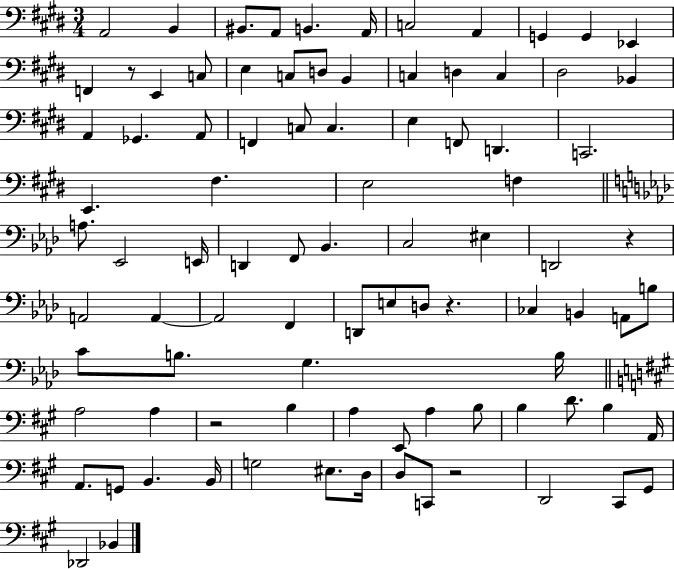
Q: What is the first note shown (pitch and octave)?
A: A2